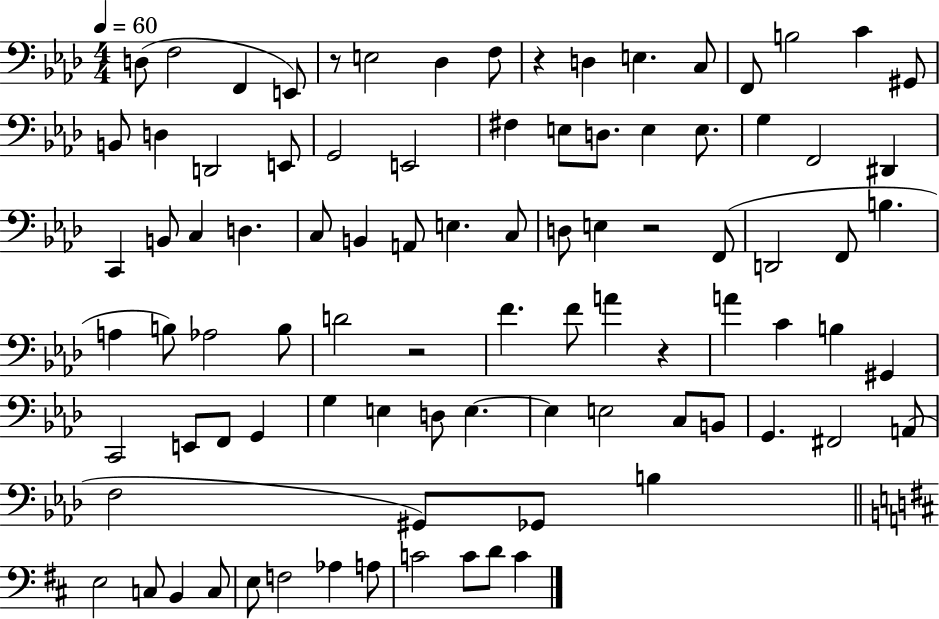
{
  \clef bass
  \numericTimeSignature
  \time 4/4
  \key aes \major
  \tempo 4 = 60
  d8( f2 f,4 e,8) | r8 e2 des4 f8 | r4 d4 e4. c8 | f,8 b2 c'4 gis,8 | \break b,8 d4 d,2 e,8 | g,2 e,2 | fis4 e8 d8. e4 e8. | g4 f,2 dis,4 | \break c,4 b,8 c4 d4. | c8 b,4 a,8 e4. c8 | d8 e4 r2 f,8( | d,2 f,8 b4. | \break a4 b8) aes2 b8 | d'2 r2 | f'4. f'8 a'4 r4 | a'4 c'4 b4 gis,4 | \break c,2 e,8 f,8 g,4 | g4 e4 d8 e4.~ | e4 e2 c8 b,8 | g,4. fis,2 a,8( | \break f2 gis,8) ges,8 b4 | \bar "||" \break \key d \major e2 c8 b,4 c8 | e8 f2 aes4 a8 | c'2 c'8 d'8 c'4 | \bar "|."
}